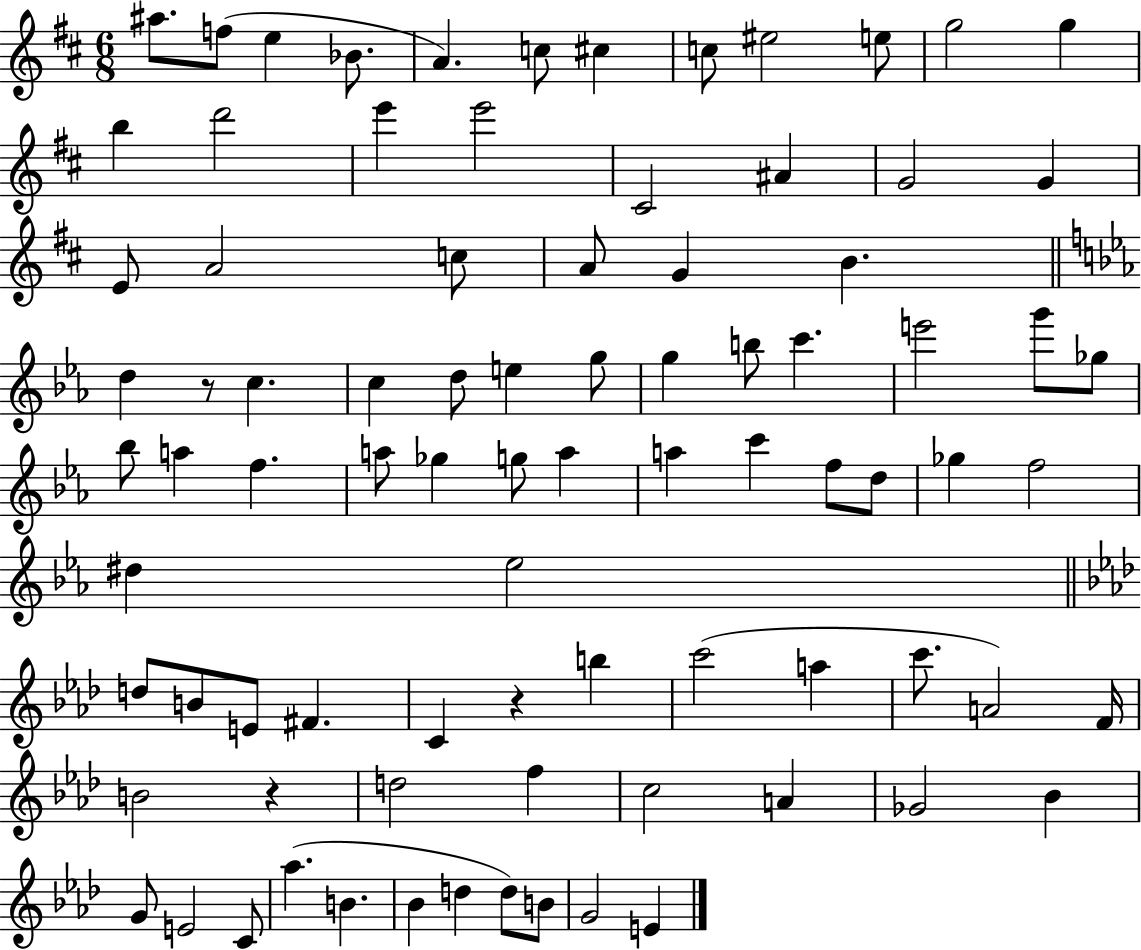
X:1
T:
M:6/8
L:1/8
K:D
^a3/2 (=f e2 _B3/2 | A3) =c ^c2 | =c ^e4 =e | g4 g2 |
b2 d'4 | e'2 e'4 | C4 ^A2 | G4 G2 |
E A4 =c | A G2 B3 ||
K:Eb
d2 z c3 | c2 d =e2 g | g2 =b c'3 | =e'4 g' _g |
b =a2 f3 | =a _g2 =g =a2 | =a2 c'2 f d | _g2 f4 |
^d2 e4 ||
K:Ab
=d =B =E ^F3 | C2 z2 =b2 | (c'4 =a2 | c'3/2 =A4) F/2 |
=B4 z2 | =d4 f2 | c4 =A2 | _G4 B2 |
G =E4 C | (a3 =B3 | B2 =d2 =d) =B | G4 =E2 |]